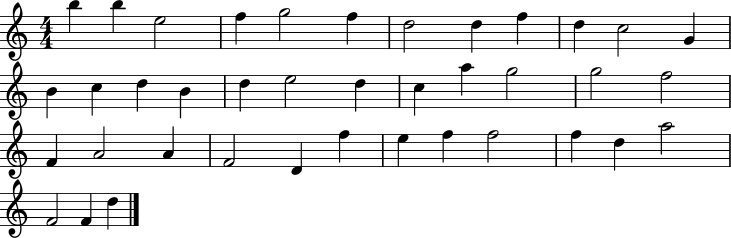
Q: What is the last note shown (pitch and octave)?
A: D5